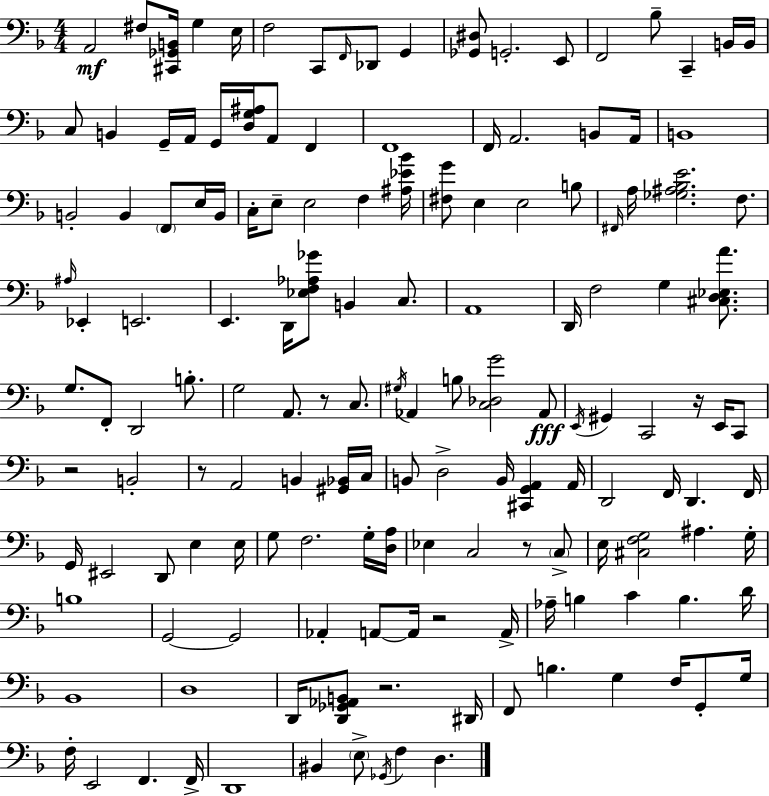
A2/h F#3/e [C#2,Gb2,B2]/s G3/q E3/s F3/h C2/e {F2/s} Db2/e G2/q [Gb2,D#3]/e G2/h. E2/e F2/h Bb3/e C2/q B2/s B2/s C3/e B2/q G2/s A2/s G2/s [D3,G3,A#3]/s A2/e F2/q F2/w F2/s A2/h. B2/e A2/s B2/w B2/h B2/q F2/e E3/s B2/s C3/s E3/e E3/h F3/q [A#3,Eb4,Bb4]/s [F#3,G4]/e E3/q E3/h B3/e {F#2/s} A3/s [Gb3,A#3,Bb3,E4]/h. F3/e. {A#3/s} Eb2/q E2/h. E2/q. D2/s [Eb3,F3,Ab3,Gb4]/e B2/q C3/e. A2/w D2/s F3/h G3/q [C#3,D3,Eb3,A4]/e. G3/e. F2/e D2/h B3/e. G3/h A2/e. R/e C3/e. {G#3/s} Ab2/q B3/e [C3,Db3,G4]/h Ab2/e {E2/s} G#2/q C2/h R/s E2/s C2/e R/h B2/h R/e A2/h B2/q [G#2,Bb2]/s C3/s B2/e D3/h B2/s [C#2,G2,A2]/q A2/s D2/h F2/s D2/q. F2/s G2/s E#2/h D2/e E3/q E3/s G3/e F3/h. G3/s [D3,A3]/s Eb3/q C3/h R/e C3/e E3/s [C#3,F3,G3]/h A#3/q. G3/s B3/w G2/h G2/h Ab2/q A2/e A2/s R/h A2/s Ab3/s B3/q C4/q B3/q. D4/s Bb2/w D3/w D2/s [D2,Gb2,Ab2,B2]/e R/h. D#2/s F2/e B3/q. G3/q F3/s G2/e G3/s F3/s E2/h F2/q. F2/s D2/w B#2/q E3/e {Gb2/s} F3/q D3/q.